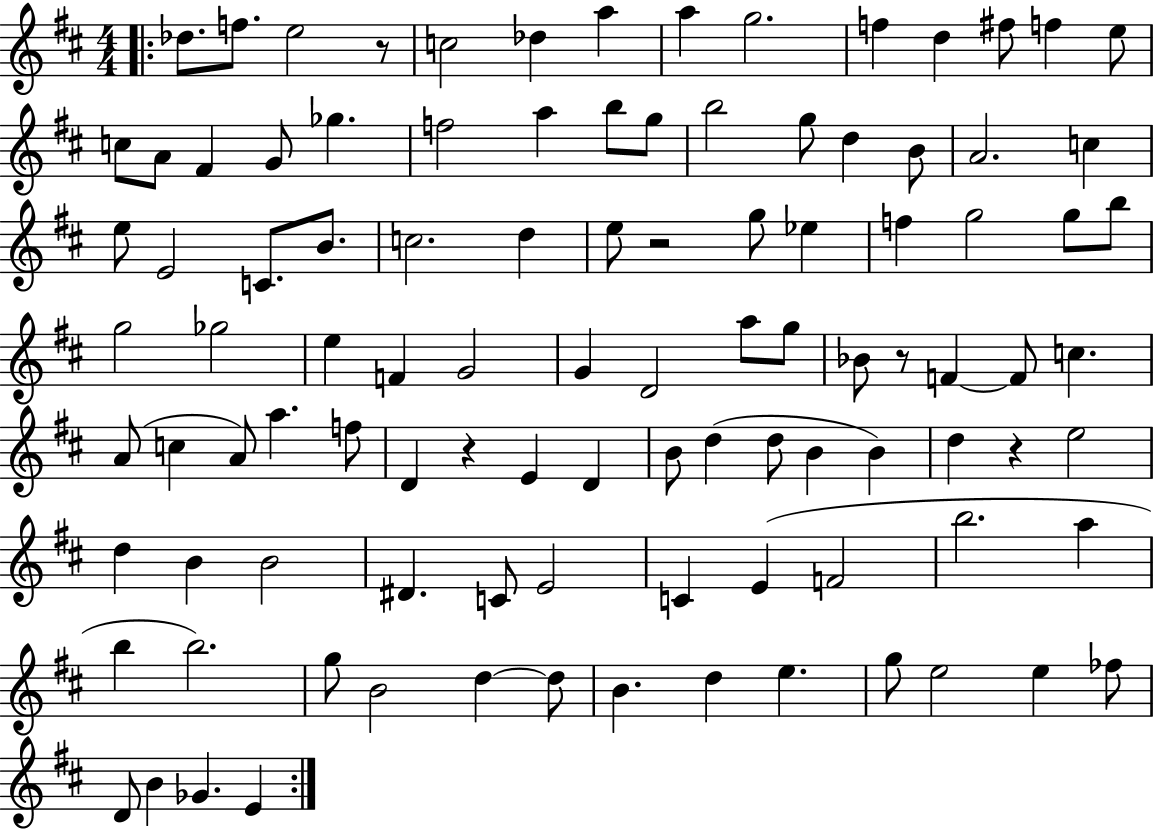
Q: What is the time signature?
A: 4/4